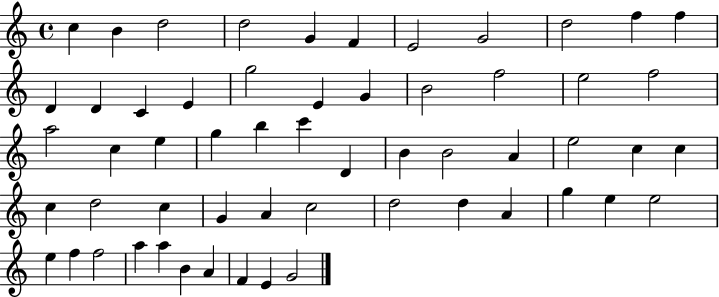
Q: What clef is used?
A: treble